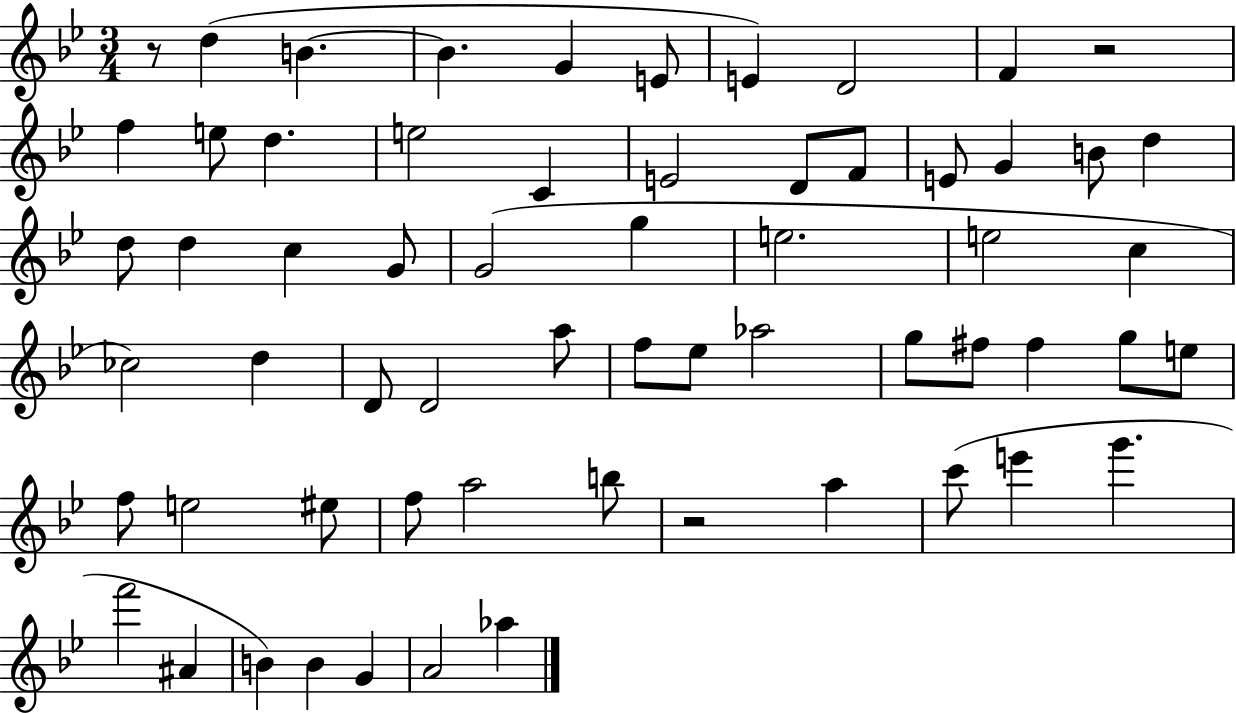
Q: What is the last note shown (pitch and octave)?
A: Ab5